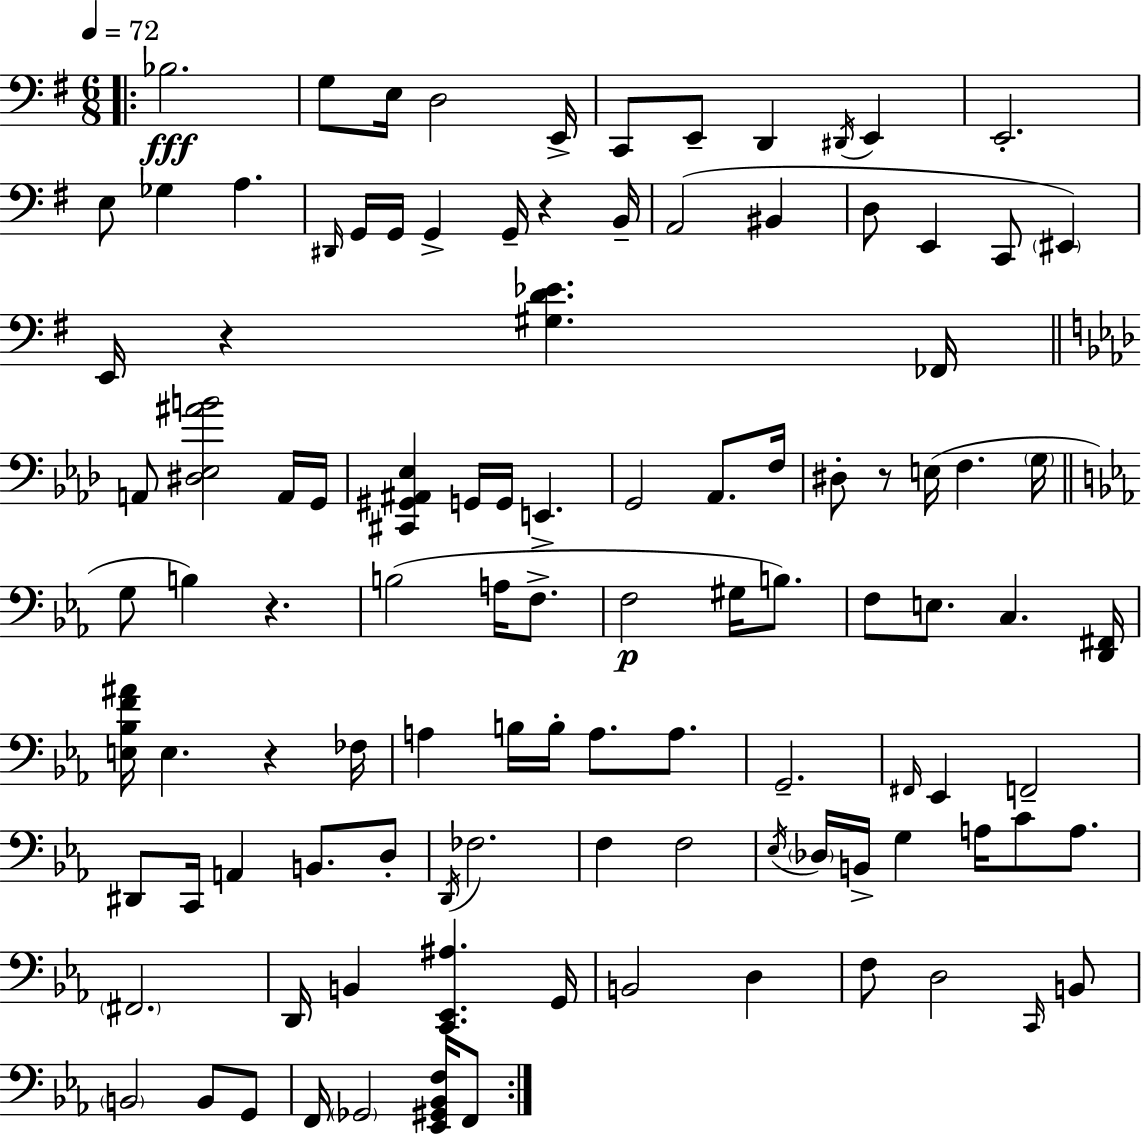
{
  \clef bass
  \numericTimeSignature
  \time 6/8
  \key g \major
  \tempo 4 = 72
  \repeat volta 2 { \bar ".|:" bes2.\fff | g8 e16 d2 e,16-> | c,8 e,8-- d,4 \acciaccatura { dis,16 } e,4 | e,2.-. | \break e8 ges4 a4. | \grace { dis,16 } g,16 g,16 g,4-> g,16-- r4 b,16-- | a,2( bis,4 | d8 e,4 c,8 \parenthesize eis,4) | \break e,16 r4 <gis d' ees'>4. fes,16 | \bar "||" \break \key aes \major a,8 <dis ees ais' b'>2 a,16 g,16 | <cis, gis, ais, ees>4 g,16 g,16 e,4.-> | g,2 aes,8. f16 | dis8-. r8 e16( f4. \parenthesize g16 | \break \bar "||" \break \key c \minor g8 b4) r4. | b2( a16 f8.-> | f2\p gis16 b8.) | f8 e8. c4. <d, fis,>16 | \break <e bes f' ais'>16 e4. r4 fes16 | a4 b16 b16-. a8. a8. | g,2.-- | \grace { fis,16 } ees,4 f,2-- | \break dis,8 c,16 a,4 b,8. d8-. | \acciaccatura { d,16 } fes2. | f4 f2 | \acciaccatura { ees16 } \parenthesize des16 b,16-> g4 a16 c'8 a8. | \break \parenthesize fis,2. | d,16 b,4 <c, ees, ais>4. g,16 | b,2 d4 | f8 d2 \grace { c,16 } b,8 | \break \parenthesize b,2 b,8 g,8 | f,16 \parenthesize ges,2 <ees, gis, bes, f>16 f,8 | }
}